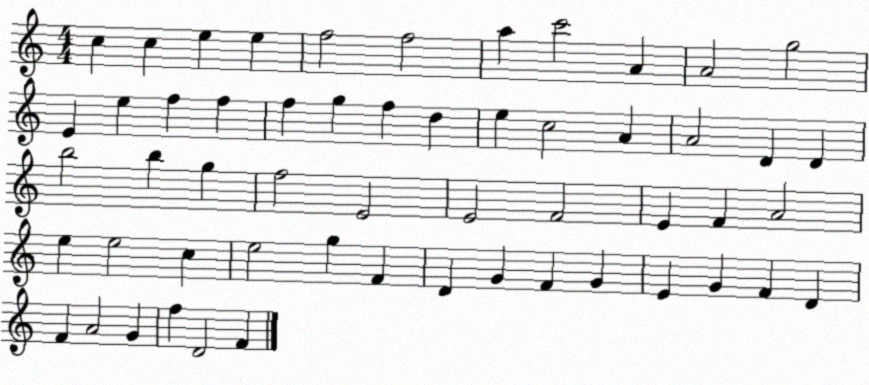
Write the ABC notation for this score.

X:1
T:
M:4/4
L:1/8
K:C
c2 c2 e2 e2 | f4 f4 | a2 c'4 A2 | A4 g4 |
E2 e2 f2 f2 | f2 g2 f2 d2 | e2 c4 A2 | A4 D2 D2 |
b4 b2 g2 | f4 E4 | E4 F4 | E2 F2 A4 |
e2 e4 c2 | e4 g2 F2 | D2 G2 F2 G2 | E2 G2 F2 D2 |
F2 A4 G2 | f2 D4 F2 |]